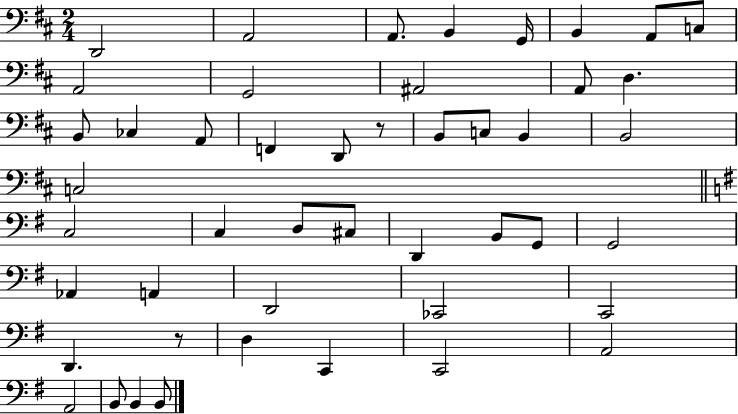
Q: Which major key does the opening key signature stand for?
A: D major